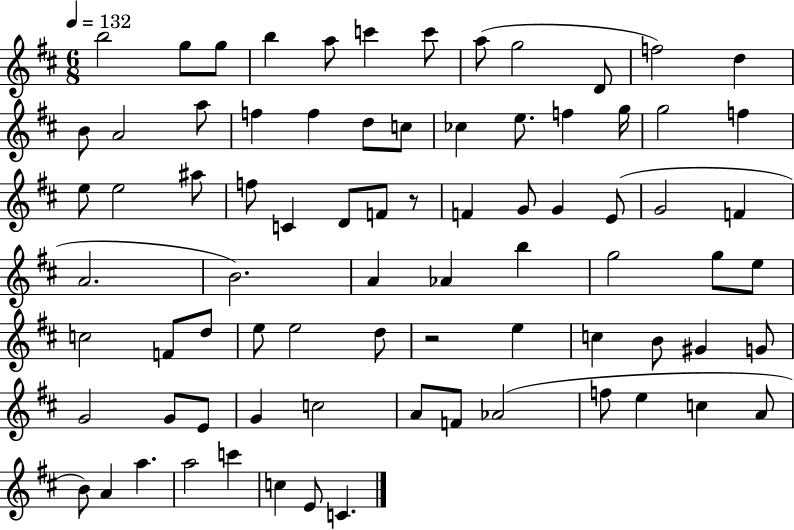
{
  \clef treble
  \numericTimeSignature
  \time 6/8
  \key d \major
  \tempo 4 = 132
  b''2 g''8 g''8 | b''4 a''8 c'''4 c'''8 | a''8( g''2 d'8 | f''2) d''4 | \break b'8 a'2 a''8 | f''4 f''4 d''8 c''8 | ces''4 e''8. f''4 g''16 | g''2 f''4 | \break e''8 e''2 ais''8 | f''8 c'4 d'8 f'8 r8 | f'4 g'8 g'4 e'8( | g'2 f'4 | \break a'2. | b'2.) | a'4 aes'4 b''4 | g''2 g''8 e''8 | \break c''2 f'8 d''8 | e''8 e''2 d''8 | r2 e''4 | c''4 b'8 gis'4 g'8 | \break g'2 g'8 e'8 | g'4 c''2 | a'8 f'8 aes'2( | f''8 e''4 c''4 a'8 | \break b'8) a'4 a''4. | a''2 c'''4 | c''4 e'8 c'4. | \bar "|."
}